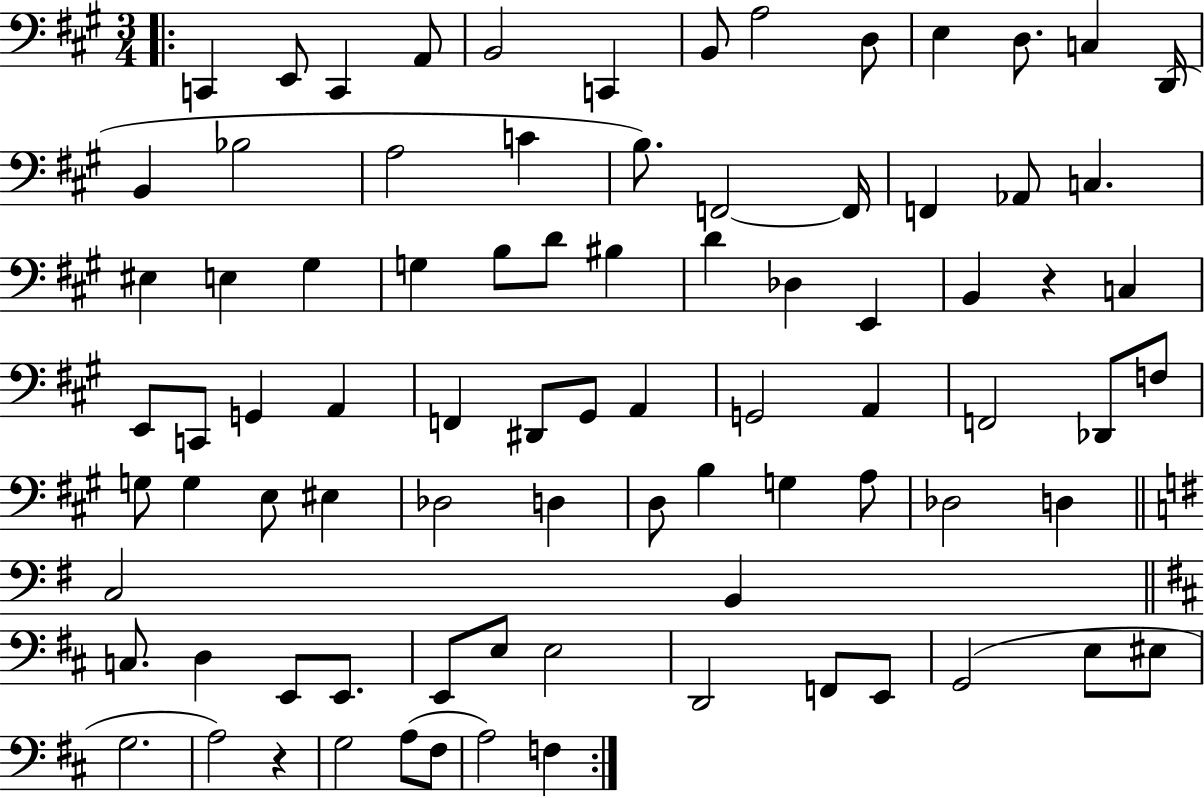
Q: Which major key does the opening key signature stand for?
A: A major